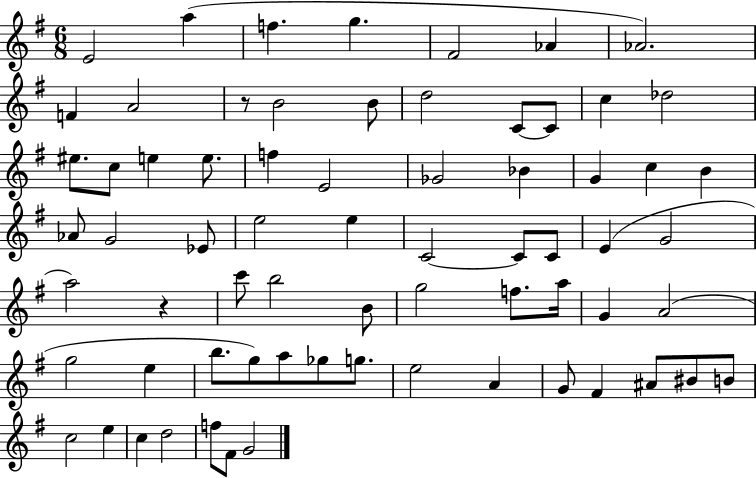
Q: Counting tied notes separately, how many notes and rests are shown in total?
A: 69